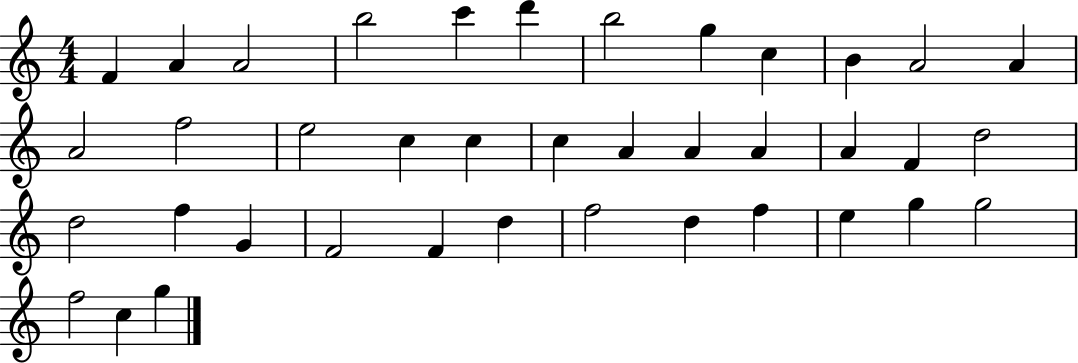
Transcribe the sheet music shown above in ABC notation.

X:1
T:
M:4/4
L:1/8
K:C
F2 A2 A4 | b4 c'2 d'2 | b4 g2 c2 | B2 A4 A2 |
A4 f4 | e4 c2 c2 | c2 A2 A2 A2 | A2 F2 d4 |
d4 f2 G2 | F4 F2 d2 | f4 d2 f2 | e2 g2 g4 |
f4 c2 g2 |]